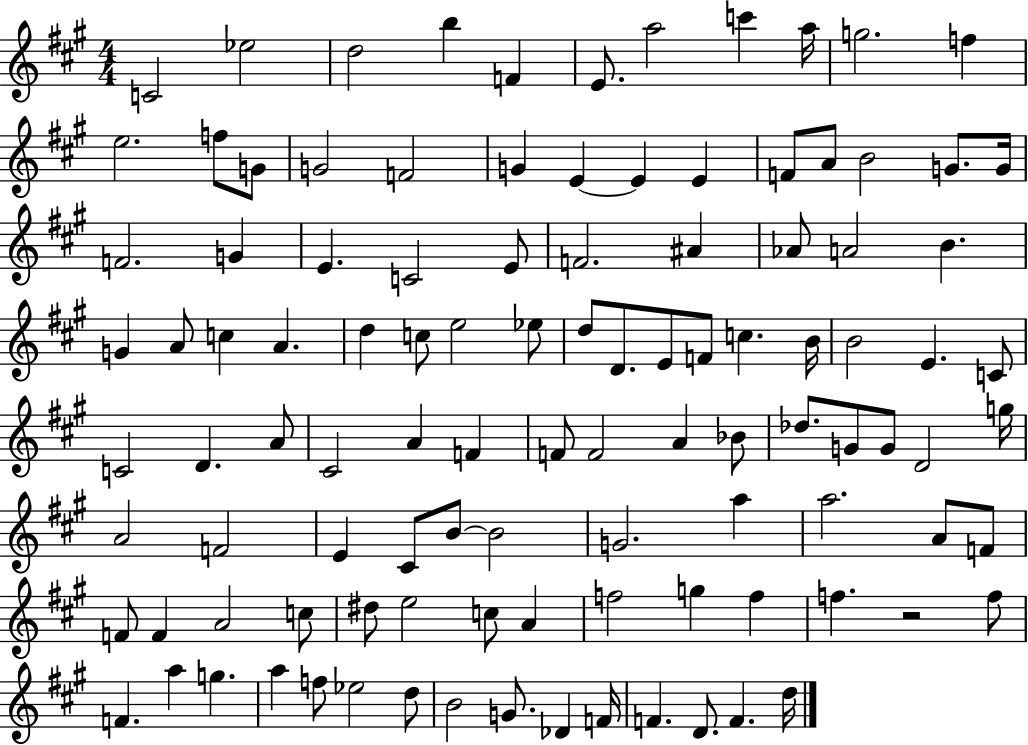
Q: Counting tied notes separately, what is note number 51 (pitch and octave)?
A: E4